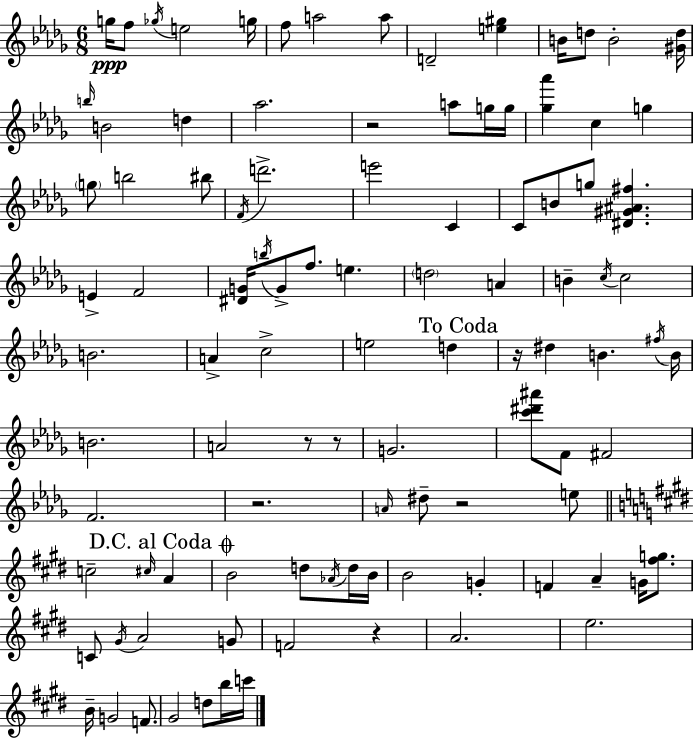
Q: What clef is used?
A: treble